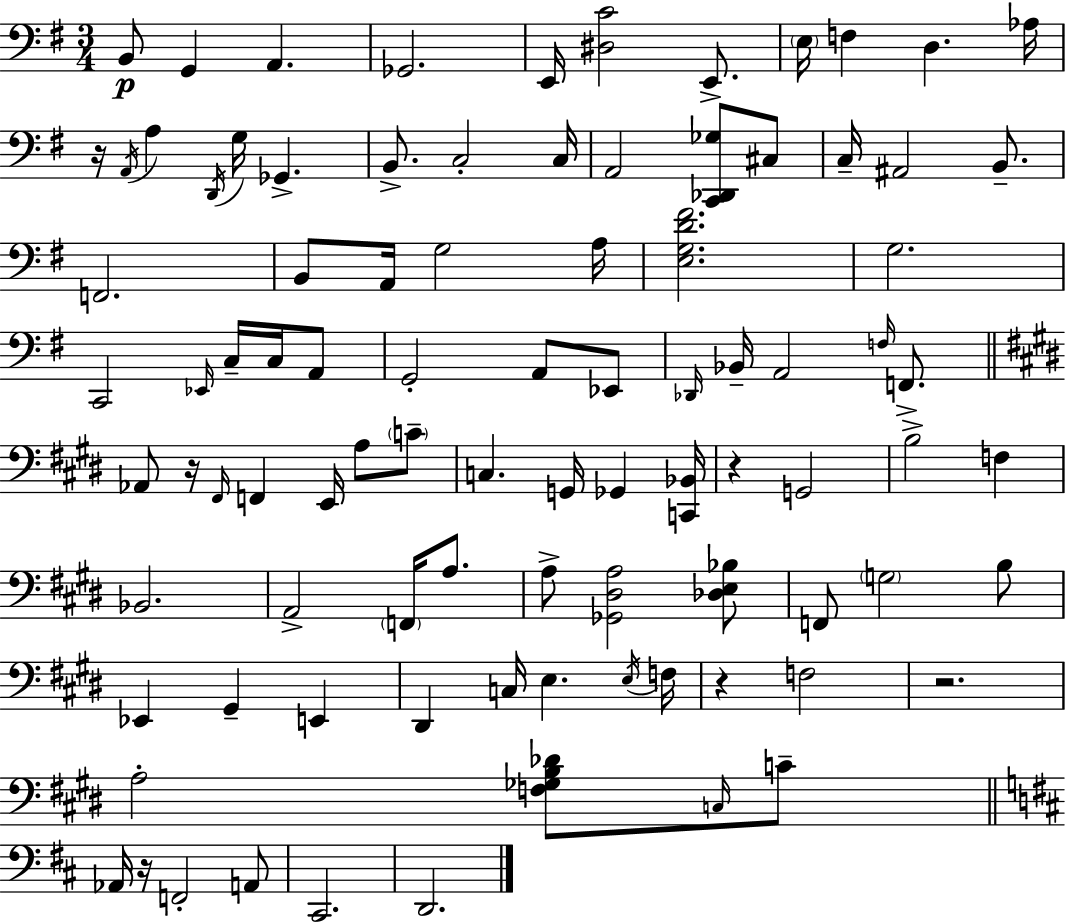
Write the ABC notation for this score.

X:1
T:
M:3/4
L:1/8
K:Em clef=bass
!p!B,, G,,2 A,,3 | _G,,6 | E,,/2 [^D,C]4 !accent!E,,3/2 | E,/2 =F,2 D,3 _A,/2 |
z/2 {/A,,/2} A,2 {/D,,/2} G,/2 !accent!_G,,3 | !accent!B,,3/2 .C,4 C,/2 | A,,4 [C,,_D,,_G,] ^C, | !tenuto!C,/2 ^A,,4 !tenuto!B,,3/2 |
=F,,6 | B,, A,,/2 G,4 A,/2 | [E,G,DF]6 | G,6 |
C,,4 {_E,,/2} !tenuto!C,/2 C,/2 A,, | .G,,4 A,, _E,, | {_D,,/2} !tenuto!_B,,/2 A,,4 {=F,/2} !accent!=F,,3/2 ||
K:E clef=bass
_A,, z/2 {F,,/2} =F,,2 E,,/2 =A, !tenuto!=C | =C,3 =G,,/2 _G,,2 [=C,,_B,,]/2 | z2 =G,,4 | !accent!B,4 =F,2 |
_B,,6 | !accent!A,,4 =F,,/2 A,3/2 | !accent!A, [_G,,D,A,]4 [_D,E,_B,] | =F,, =G,4 B, |
_E,,2 !tenuto!G,,2 =E,,2 | D,,2 =C,/2 E,3 {/E,/2} =F,/2 | z2 =F,4 | z6 |
.A,4 [=F,_G,B,_D] {=C,/2} !tenuto!=C ||
K:D clef=bass
_A,,/2 z/2 .=F,,4 =A,, | C,,6 | D,,6 |]